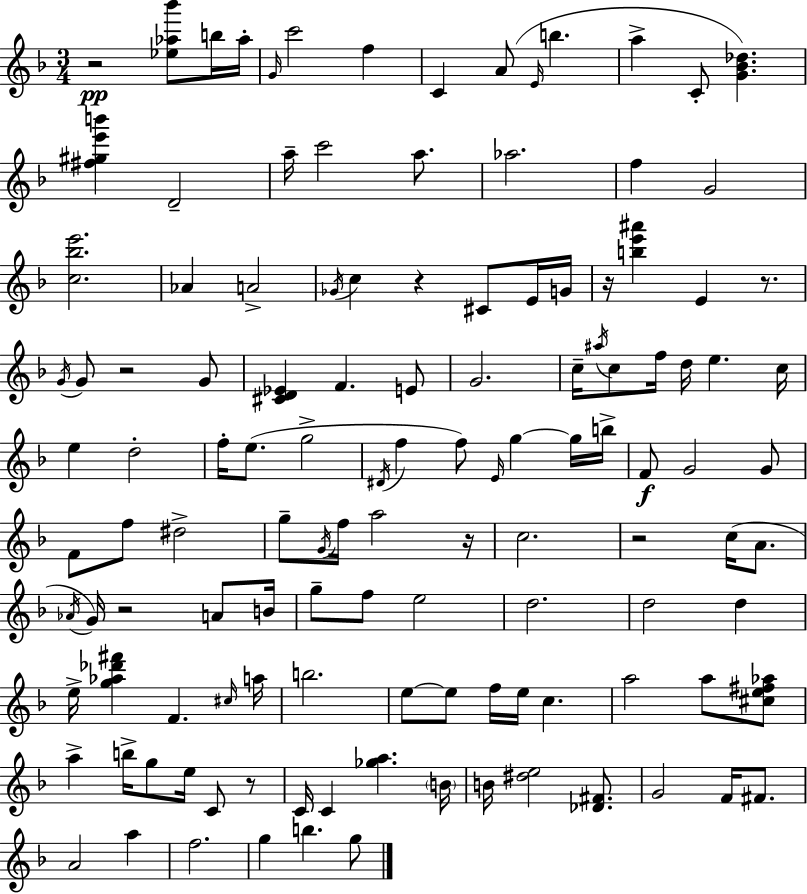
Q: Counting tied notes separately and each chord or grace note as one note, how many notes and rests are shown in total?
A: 124